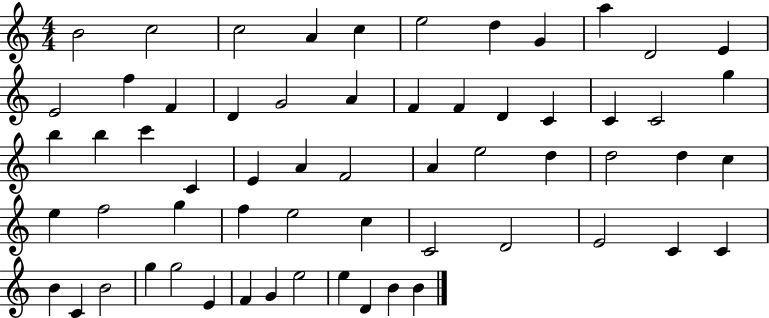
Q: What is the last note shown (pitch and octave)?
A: B4